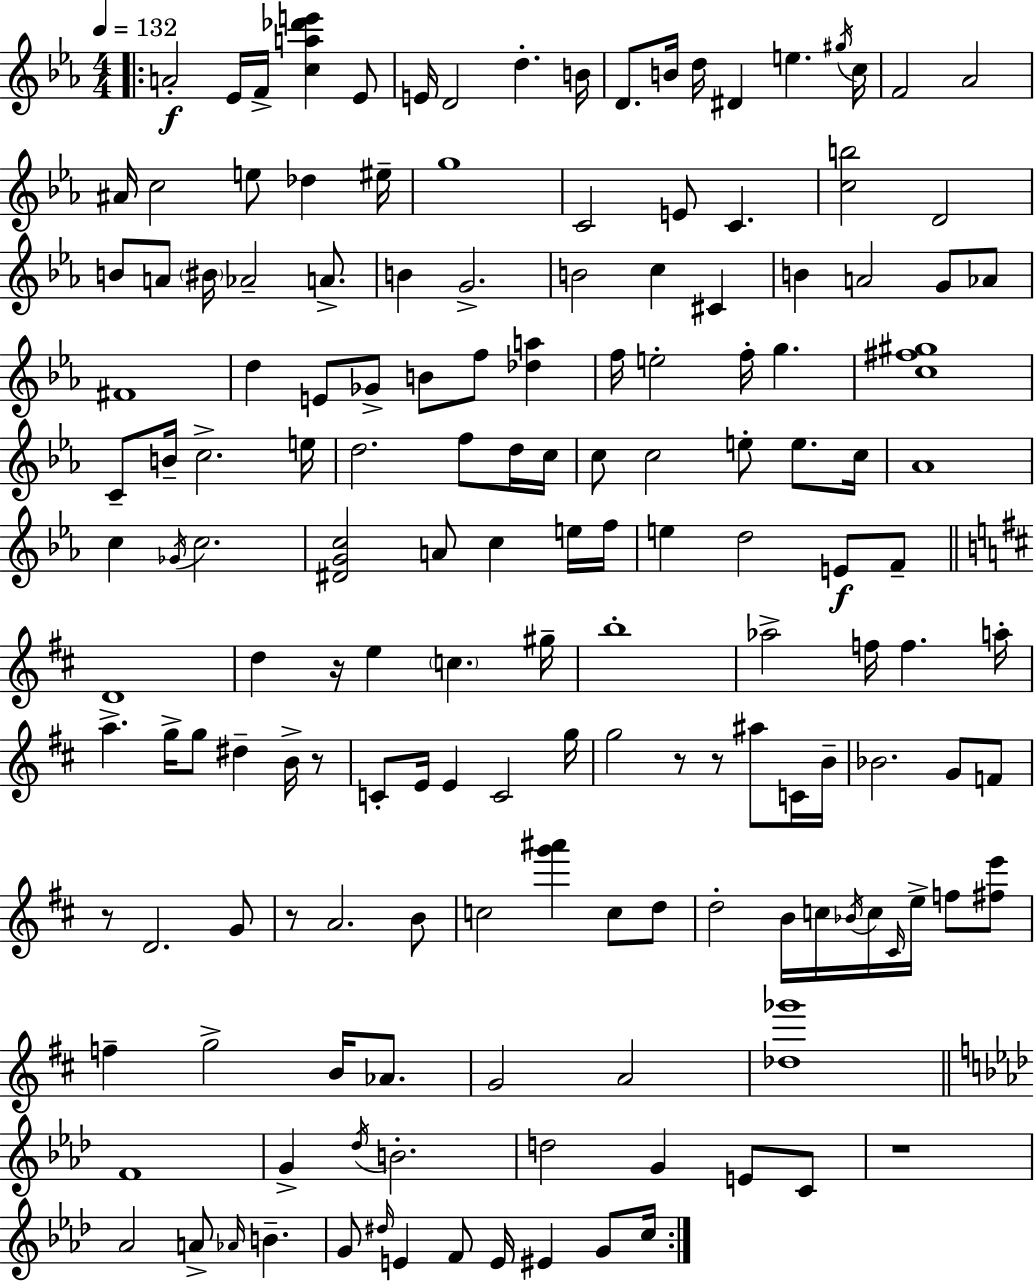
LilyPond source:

{
  \clef treble
  \numericTimeSignature
  \time 4/4
  \key ees \major
  \tempo 4 = 132
  \repeat volta 2 { \bar ".|:" a'2-.\f ees'16 f'16-> <c'' a'' des''' e'''>4 ees'8 | e'16 d'2 d''4.-. b'16 | d'8. b'16 d''16 dis'4 e''4. \acciaccatura { gis''16 } c''16 | f'2 aes'2 | \break ais'16 c''2 e''8 des''4 eis''16-- | g''1 | c'2 e'8 c'4. | <c'' b''>2 d'2 | \break b'8 a'8 \parenthesize bis'16 aes'2-- a'8.-> | b'4 g'2.-> | b'2 c''4 cis'4 | b'4 a'2 g'8 aes'8 | \break fis'1 | d''4 e'8 ges'8-> b'8 f''8 <des'' a''>4 | f''16 e''2-. f''16-. g''4. | <c'' fis'' gis''>1 | \break c'8-- b'16-- c''2.-> e''16 | d''2. f''8 d''16 c''16 | c''8 c''2 e''8-. e''8. c''16 | aes'1 | \break c''4 \acciaccatura { ges'16 } c''2. | <dis' g' c''>2 a'8 c''4 e''16 f''16 | e''4 d''2 e'8\f f'8-- | \bar "||" \break \key d \major d'1 | d''4 r16 e''4 \parenthesize c''4. gis''16-- | b''1-. | aes''2-> f''16 f''4. a''16-. | \break a''4.-> g''16-> g''8 dis''4-- b'16-> r8 | c'8-. e'16 e'4 c'2 g''16 | g''2 r8 r8 ais''8 c'16 b'16-- | bes'2. g'8 f'8 | \break r8 d'2. g'8 | r8 a'2. b'8 | c''2 <g''' ais'''>4 c''8 d''8 | d''2-. b'16 c''16 \acciaccatura { bes'16 } c''16 \grace { cis'16 } e''16-> f''8 <fis'' e'''>8 | \break f''4-- g''2-> b'16 aes'8. | g'2 a'2 | <des'' ges'''>1 | \bar "||" \break \key f \minor f'1 | g'4-> \acciaccatura { des''16 } b'2.-. | d''2 g'4 e'8 c'8 | r1 | \break aes'2 a'8-> \grace { aes'16 } b'4.-- | g'8 \grace { dis''16 } e'4 f'8 e'16 eis'4 g'8 c''16 | }
}